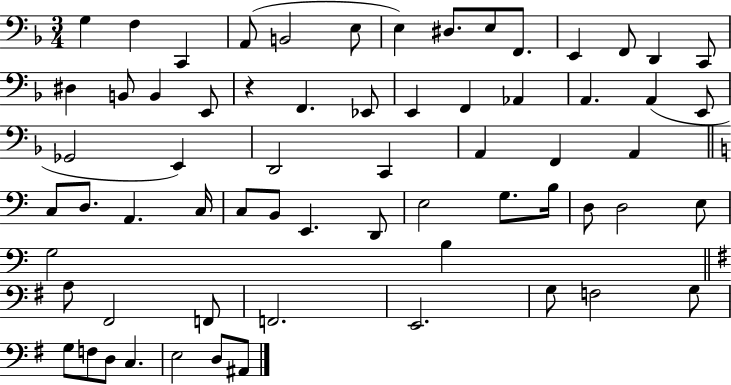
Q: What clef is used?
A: bass